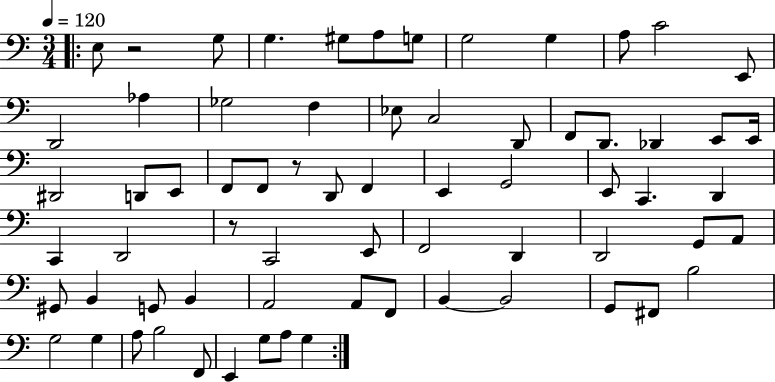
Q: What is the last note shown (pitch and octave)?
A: G3